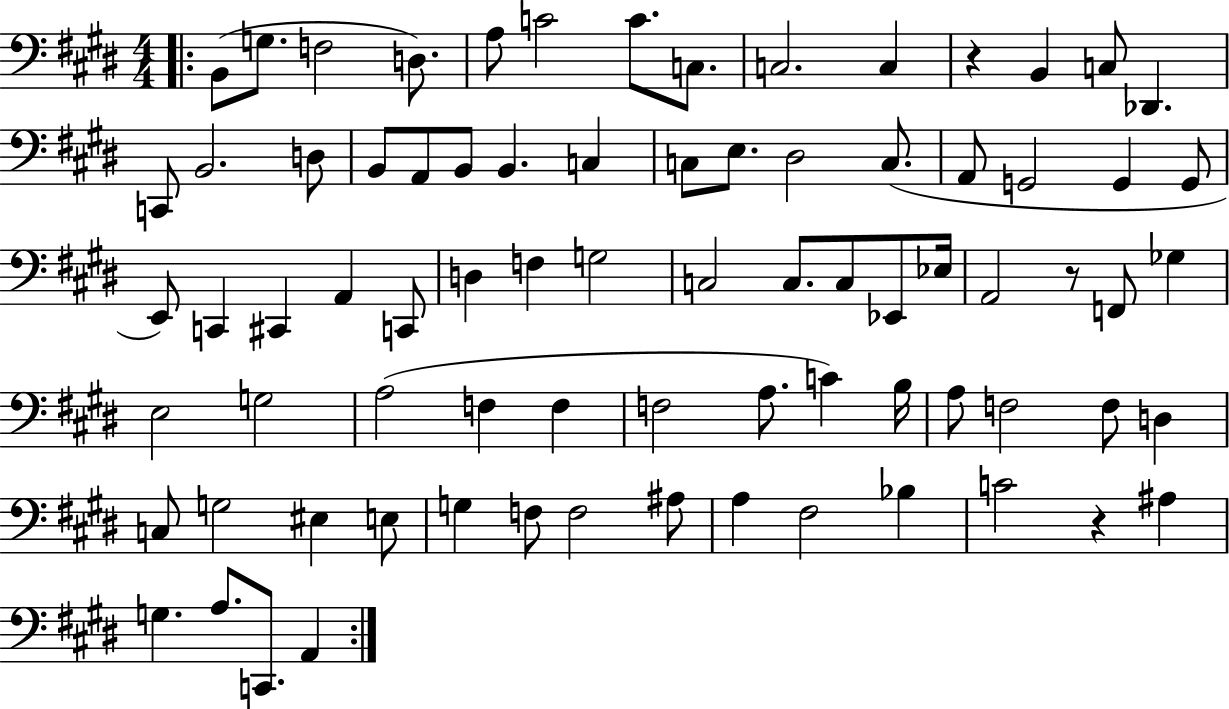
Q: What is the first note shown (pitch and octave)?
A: B2